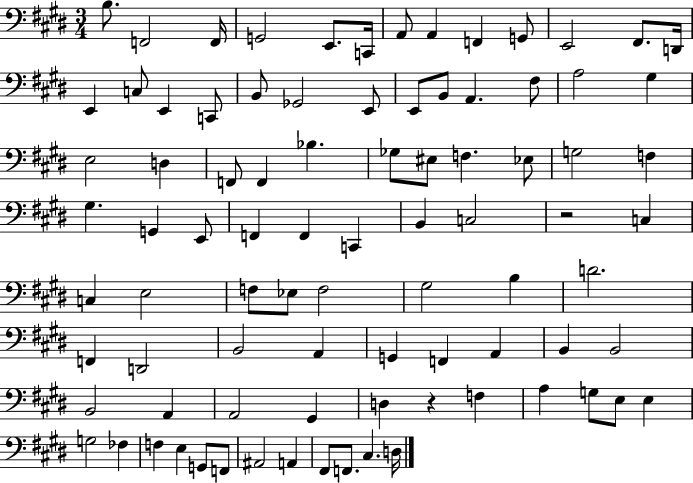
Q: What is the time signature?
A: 3/4